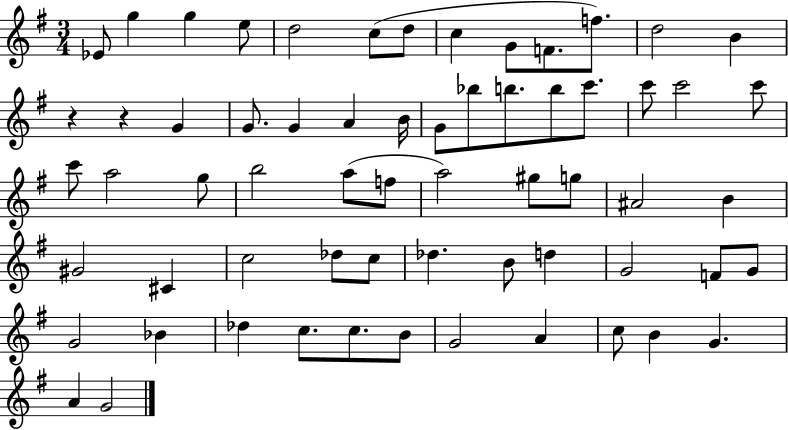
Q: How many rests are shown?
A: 2